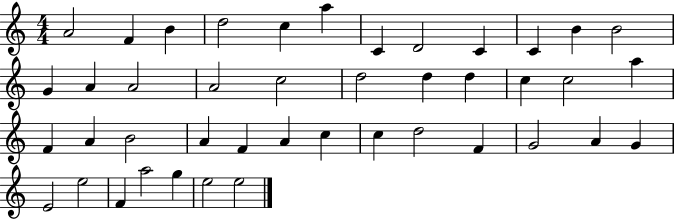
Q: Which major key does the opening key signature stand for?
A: C major